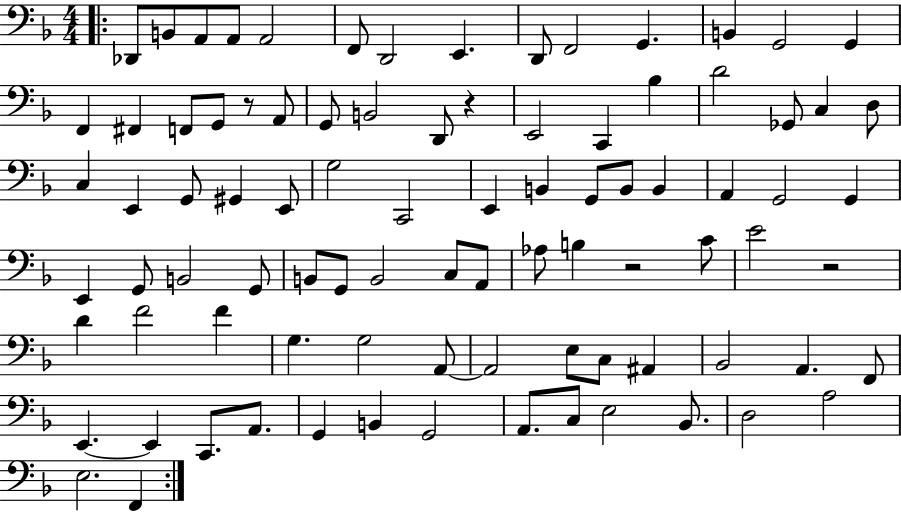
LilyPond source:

{
  \clef bass
  \numericTimeSignature
  \time 4/4
  \key f \major
  \repeat volta 2 { \bar ".|:" des,8 b,8 a,8 a,8 a,2 | f,8 d,2 e,4. | d,8 f,2 g,4. | b,4 g,2 g,4 | \break f,4 fis,4 f,8 g,8 r8 a,8 | g,8 b,2 d,8 r4 | e,2 c,4 bes4 | d'2 ges,8 c4 d8 | \break c4 e,4 g,8 gis,4 e,8 | g2 c,2 | e,4 b,4 g,8 b,8 b,4 | a,4 g,2 g,4 | \break e,4 g,8 b,2 g,8 | b,8 g,8 b,2 c8 a,8 | aes8 b4 r2 c'8 | e'2 r2 | \break d'4 f'2 f'4 | g4. g2 a,8~ | a,2 e8 c8 ais,4 | bes,2 a,4. f,8 | \break e,4.~ e,4 c,8. a,8. | g,4 b,4 g,2 | a,8. c8 e2 bes,8. | d2 a2 | \break e2. f,4 | }
}